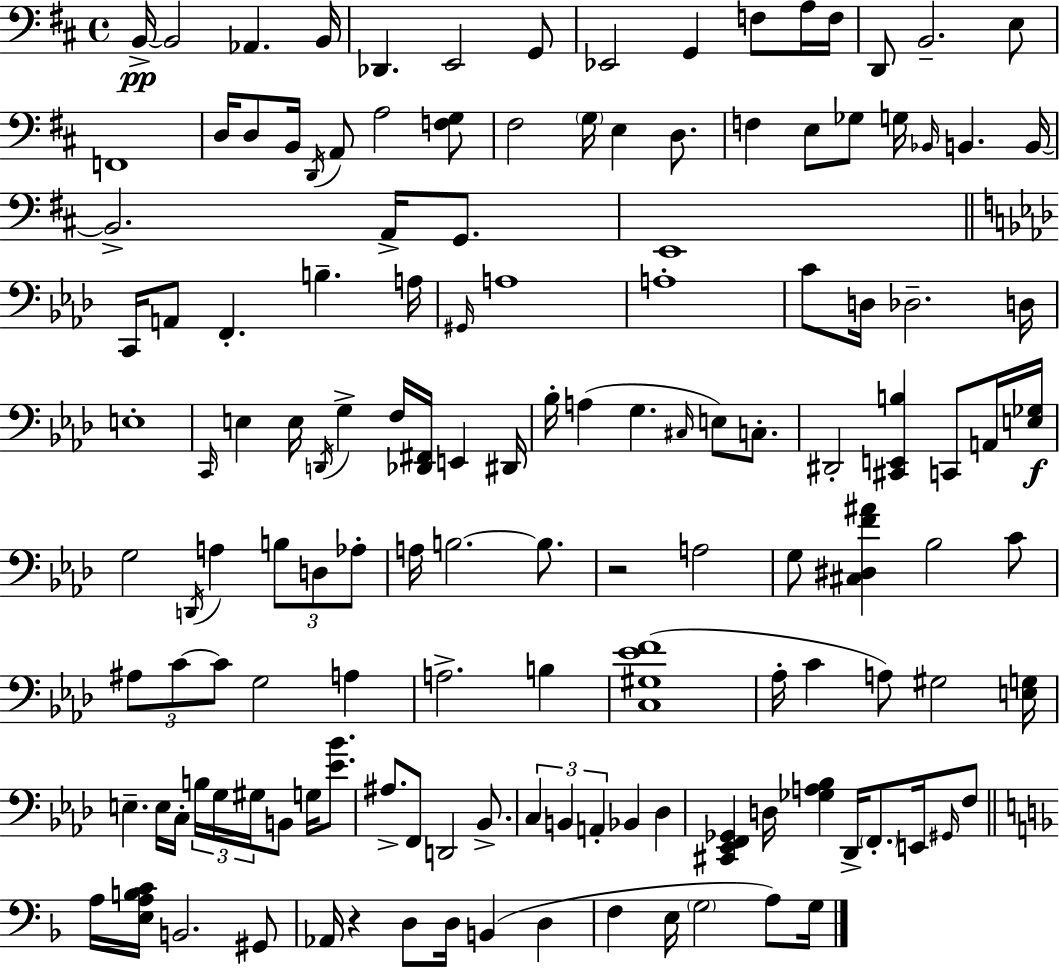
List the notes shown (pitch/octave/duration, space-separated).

B2/s B2/h Ab2/q. B2/s Db2/q. E2/h G2/e Eb2/h G2/q F3/e A3/s F3/s D2/e B2/h. E3/e F2/w D3/s D3/e B2/s {D2/s} A2/e A3/h [F3,G3]/e F#3/h G3/s E3/q D3/e. F3/q E3/e Gb3/e G3/s {Bb2/s} B2/q. B2/s B2/h. A2/s G2/e. E2/w C2/s A2/e F2/q. B3/q. A3/s {G#2/s} A3/w A3/w C4/e D3/s Db3/h. D3/s E3/w {C2/s} E3/q E3/s {D2/s} G3/q F3/s [Db2,F#2]/s E2/q D#2/s Bb3/s A3/q G3/q. {C#3/s} E3/e C3/e. D#2/h [C#2,E2,B3]/q C2/e A2/s [E3,Gb3]/s G3/h {D2/s} A3/q 3(B3/e D3/e Ab3/e) A3/s B3/h. B3/e. R/h A3/h G3/e [C#3,D#3,F4,A#4]/q Bb3/h C4/e 3(A#3/e C4/e C4/e) G3/h A3/q A3/h. B3/q [C3,G#3,Eb4,F4]/w Ab3/s C4/q A3/e G#3/h [E3,G3]/s E3/q. E3/s C3/s 3(B3/s G3/s G#3/s) B2/e G3/s [Eb4,Bb4]/e. A#3/e. F2/e D2/h Bb2/e. 3(C3/q B2/q A2/q) Bb2/q Db3/q [C#2,Eb2,F2,Gb2]/q D3/s [Gb3,A3,Bb3]/q Db2/s F2/e. E2/s {G#2/s} F3/e A3/s [E3,A3,B3,C4]/s B2/h. G#2/e Ab2/s R/q D3/e D3/s B2/q D3/q F3/q E3/s G3/h A3/e G3/s